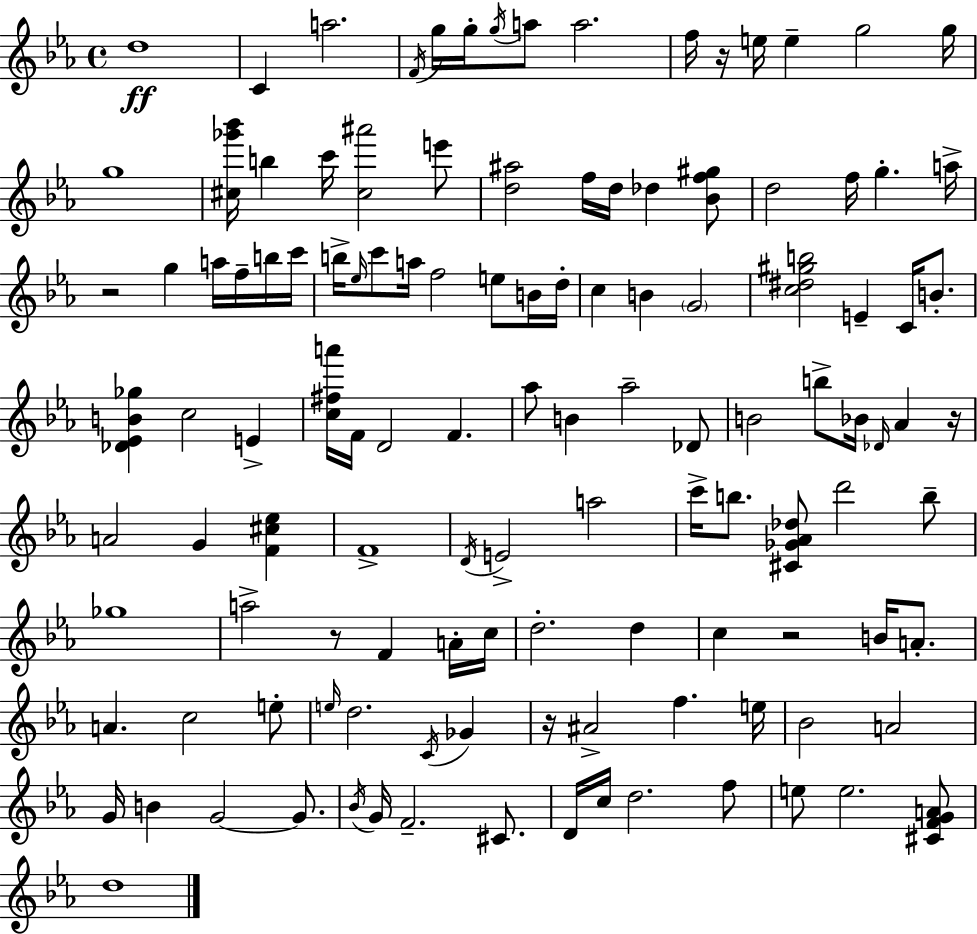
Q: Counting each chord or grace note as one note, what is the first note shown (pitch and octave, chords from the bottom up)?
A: D5